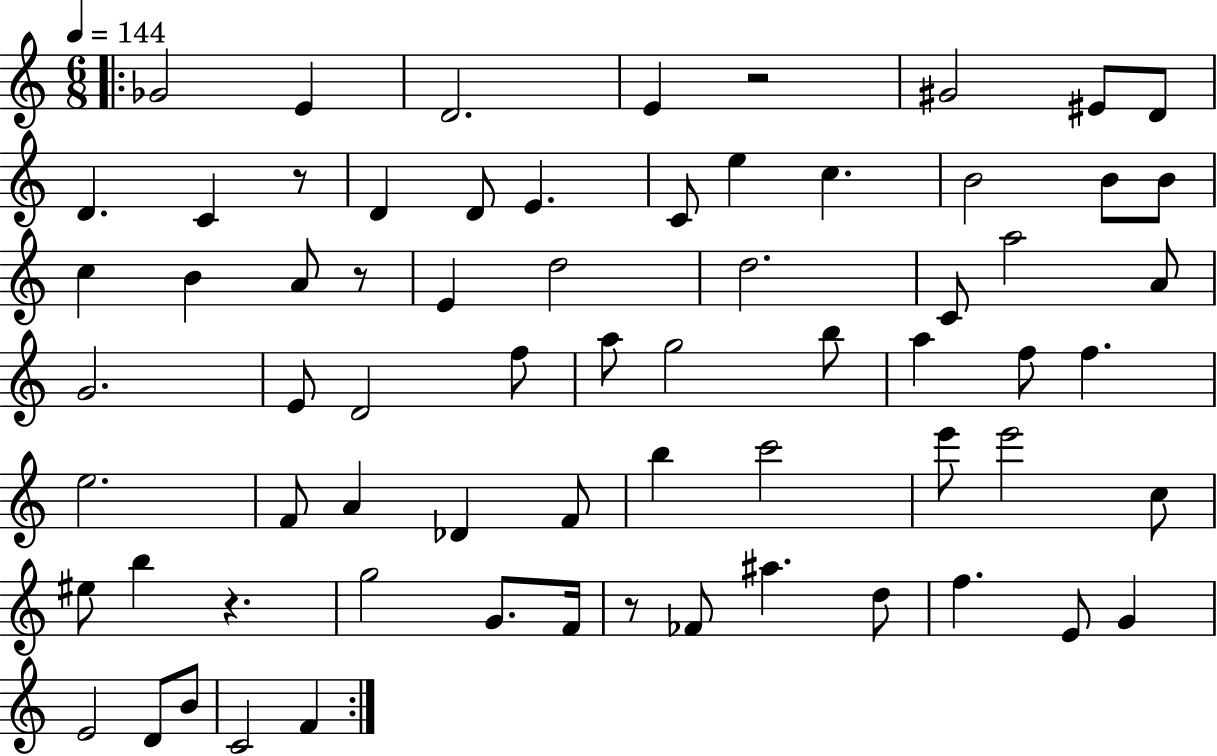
{
  \clef treble
  \numericTimeSignature
  \time 6/8
  \key c \major
  \tempo 4 = 144
  \repeat volta 2 { \bar ".|:" ges'2 e'4 | d'2. | e'4 r2 | gis'2 eis'8 d'8 | \break d'4. c'4 r8 | d'4 d'8 e'4. | c'8 e''4 c''4. | b'2 b'8 b'8 | \break c''4 b'4 a'8 r8 | e'4 d''2 | d''2. | c'8 a''2 a'8 | \break g'2. | e'8 d'2 f''8 | a''8 g''2 b''8 | a''4 f''8 f''4. | \break e''2. | f'8 a'4 des'4 f'8 | b''4 c'''2 | e'''8 e'''2 c''8 | \break eis''8 b''4 r4. | g''2 g'8. f'16 | r8 fes'8 ais''4. d''8 | f''4. e'8 g'4 | \break e'2 d'8 b'8 | c'2 f'4 | }
}